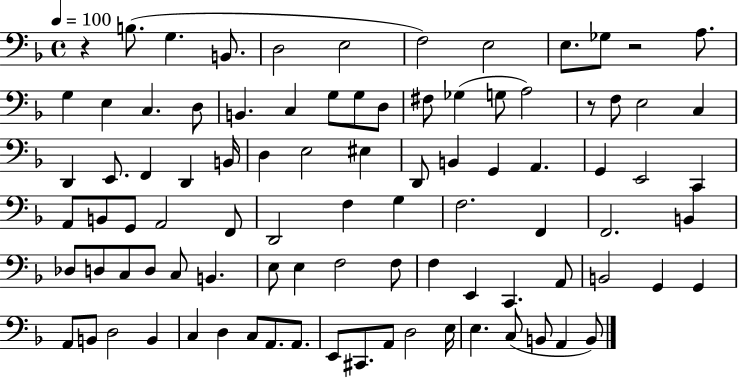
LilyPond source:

{
  \clef bass
  \time 4/4
  \defaultTimeSignature
  \key f \major
  \tempo 4 = 100
  r4 b8.( g4. b,8. | d2 e2 | f2) e2 | e8. ges8 r2 a8. | \break g4 e4 c4. d8 | b,4. c4 g8 g8 d8 | fis8 ges4( g8 a2) | r8 f8 e2 c4 | \break d,4 e,8. f,4 d,4 b,16 | d4 e2 eis4 | d,8 b,4 g,4 a,4. | g,4 e,2 c,4 | \break a,8 b,8 g,8 a,2 f,8 | d,2 f4 g4 | f2. f,4 | f,2. b,4 | \break des8 d8 c8 d8 c8 b,4. | e8 e4 f2 f8 | f4 e,4 c,4. a,8 | b,2 g,4 g,4 | \break a,8 b,8 d2 b,4 | c4 d4 c8 a,8. a,8. | e,8 cis,8. a,8 d2 e16 | e4. c8( b,8 a,4 b,8) | \break \bar "|."
}